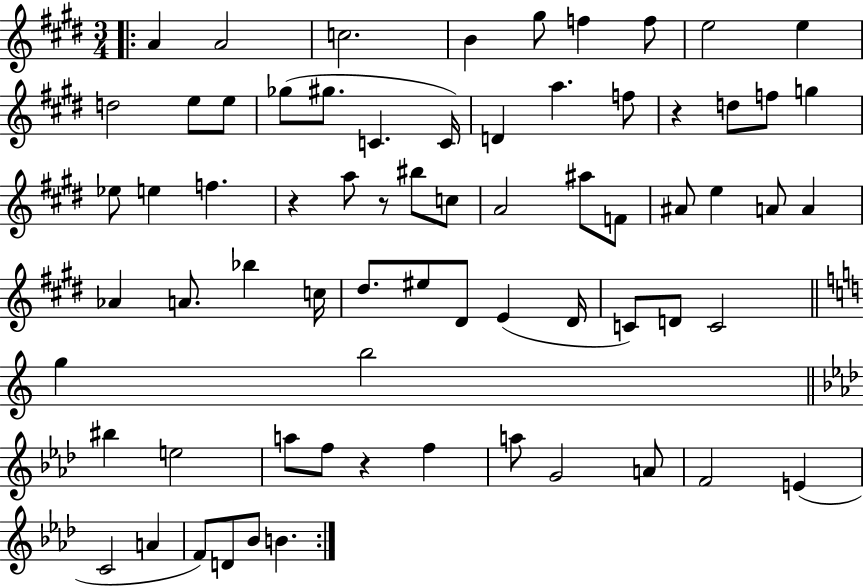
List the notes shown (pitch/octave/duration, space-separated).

A4/q A4/h C5/h. B4/q G#5/e F5/q F5/e E5/h E5/q D5/h E5/e E5/e Gb5/e G#5/e. C4/q. C4/s D4/q A5/q. F5/e R/q D5/e F5/e G5/q Eb5/e E5/q F5/q. R/q A5/e R/e B#5/e C5/e A4/h A#5/e F4/e A#4/e E5/q A4/e A4/q Ab4/q A4/e. Bb5/q C5/s D#5/e. E#5/e D#4/e E4/q D#4/s C4/e D4/e C4/h G5/q B5/h B#5/q E5/h A5/e F5/e R/q F5/q A5/e G4/h A4/e F4/h E4/q C4/h A4/q F4/e D4/e Bb4/e B4/q.